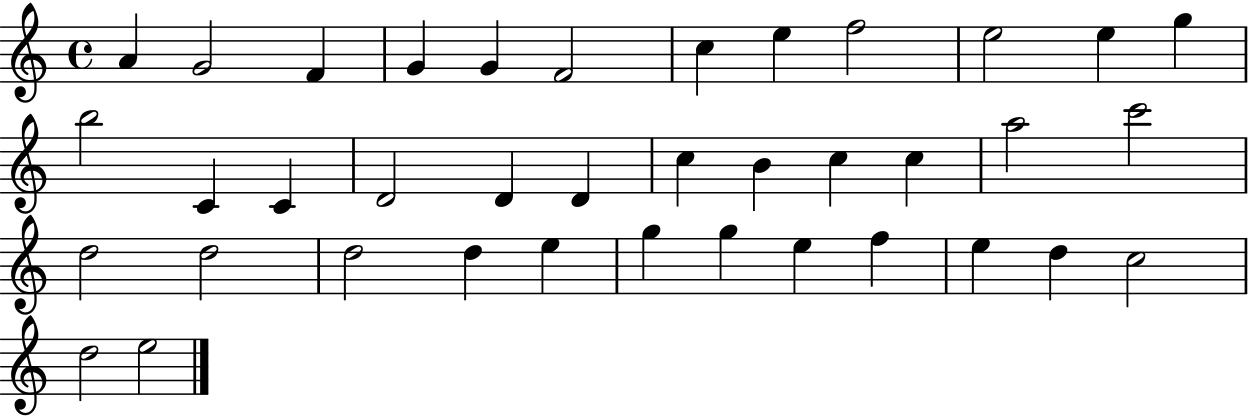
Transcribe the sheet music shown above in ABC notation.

X:1
T:
M:C
L:1/8
K:C
A2 G4 F2 | G2 G2 F4 | c2 e2 f4 | e4 e2 g2 |
b4 C2 C2 | D4 D2 D2 | c2 B2 c2 c2 | a4 c'4 |
d4 d4 | d4 d2 e2 | g2 g2 e2 f2 | e2 d2 c4 |
d4 e4 |]